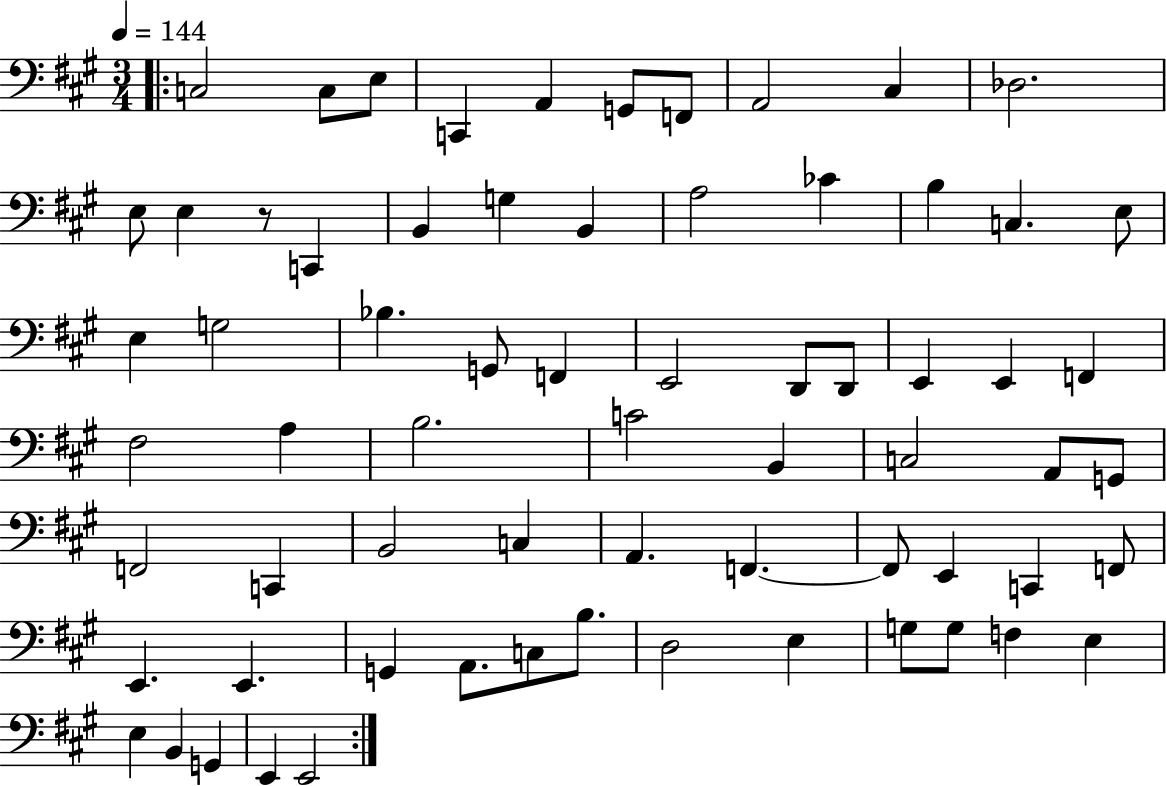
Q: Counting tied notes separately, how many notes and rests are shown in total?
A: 68